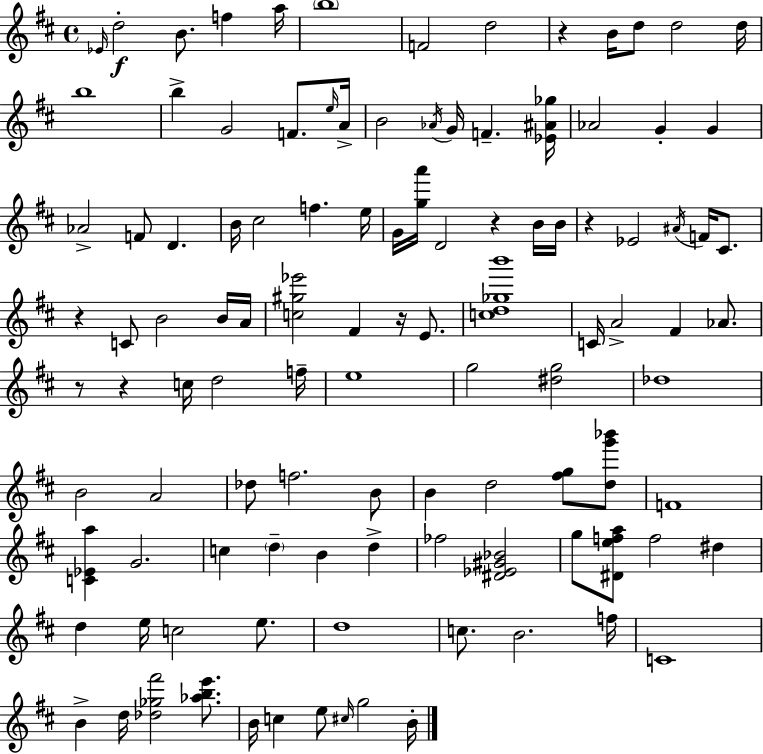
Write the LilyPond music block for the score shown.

{
  \clef treble
  \time 4/4
  \defaultTimeSignature
  \key d \major
  \grace { ees'16 }\f d''2-. b'8. f''4 a''16 | \parenthesize b''1 | f'2 d''2 | r4 b'16 d''8 d''2 d''16 | \break b''1 | b''4-> g'2 f'8. \grace { e''16 } a'16-> | b'2 \acciaccatura { aes'16 } g'16 f'4.-- <ees' ais' ges''>16 | aes'2 g'4-. g'4 | \break aes'2-> f'8 d'4. | b'16 cis''2 f''4. e''16 | g'16 <g'' a'''>16 d'2 r4 b'16 b'16 | r4 ees'2 \acciaccatura { ais'16 } f'16 cis'8. | \break r4 c'8 b'2 b'16 a'16 | <c'' gis'' ees'''>2 fis'4 r16 e'8. | <c'' d'' ges'' b'''>1 | c'16 a'2-> fis'4 aes'8. | \break r8 r4 c''16 d''2 f''16-- | e''1 | g''2 <dis'' g''>2 | des''1 | \break b'2 a'2 | des''8 f''2. b'8 | b'4 d''2 <fis'' g''>8 <d'' g''' bes'''>8 | f'1 | \break <c' ees' a''>4 g'2. | c''4 \parenthesize d''4-- b'4 d''4-> | fes''2 <dis' ees' gis' bes'>2 | g''8 <dis' e'' f'' a''>8 f''2 dis''4 | \break d''4 e''16 c''2 e''8. | d''1 | c''8. b'2. f''16 | c'1 | \break b'4-> d''16 <des'' ges'' fis'''>2 <aes'' b'' e'''>8. | b'16 c''4 e''8 \grace { cis''16 } g''2 b'16-. | \bar "|."
}